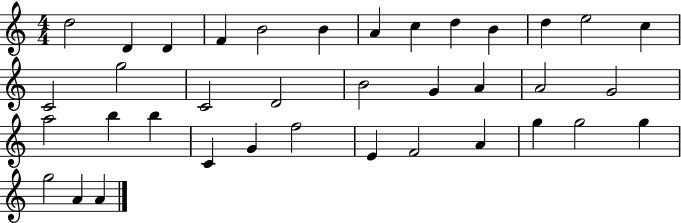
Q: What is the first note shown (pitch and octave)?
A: D5